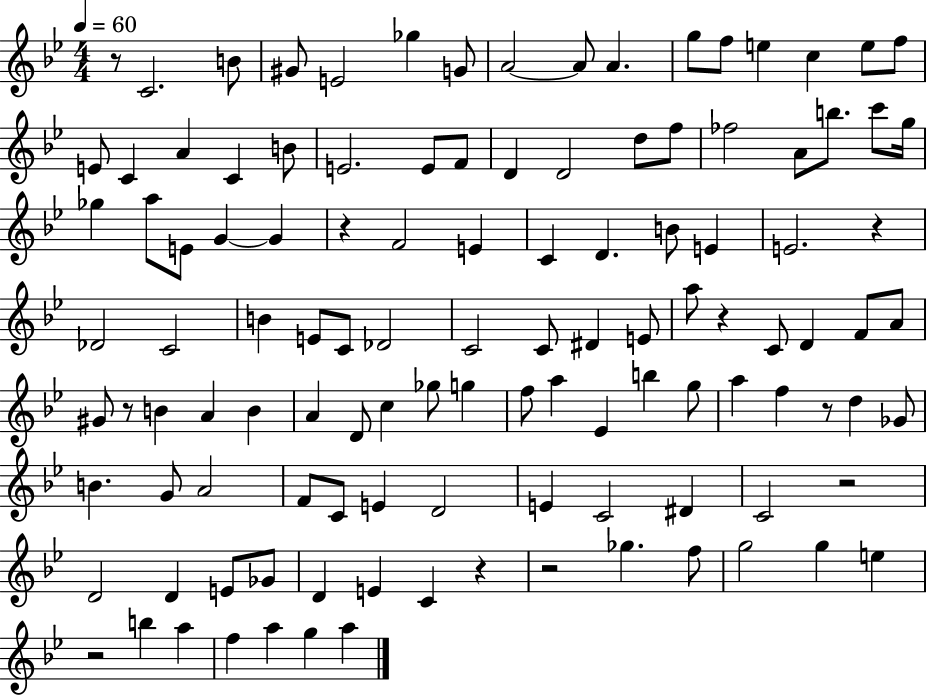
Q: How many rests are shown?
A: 10